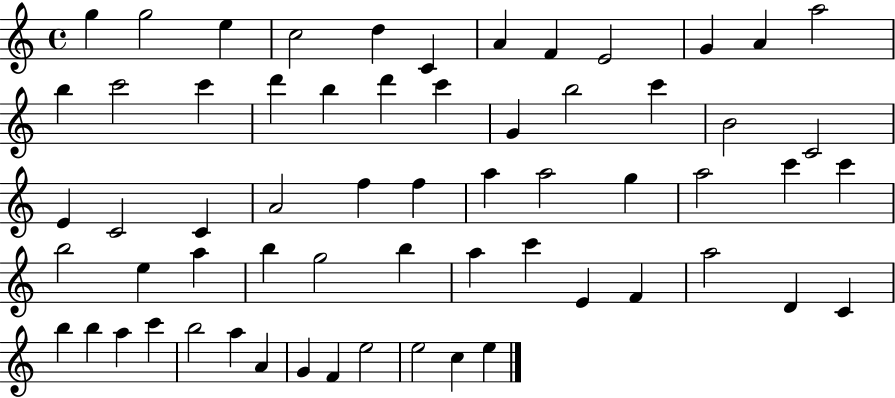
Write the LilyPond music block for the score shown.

{
  \clef treble
  \time 4/4
  \defaultTimeSignature
  \key c \major
  g''4 g''2 e''4 | c''2 d''4 c'4 | a'4 f'4 e'2 | g'4 a'4 a''2 | \break b''4 c'''2 c'''4 | d'''4 b''4 d'''4 c'''4 | g'4 b''2 c'''4 | b'2 c'2 | \break e'4 c'2 c'4 | a'2 f''4 f''4 | a''4 a''2 g''4 | a''2 c'''4 c'''4 | \break b''2 e''4 a''4 | b''4 g''2 b''4 | a''4 c'''4 e'4 f'4 | a''2 d'4 c'4 | \break b''4 b''4 a''4 c'''4 | b''2 a''4 a'4 | g'4 f'4 e''2 | e''2 c''4 e''4 | \break \bar "|."
}